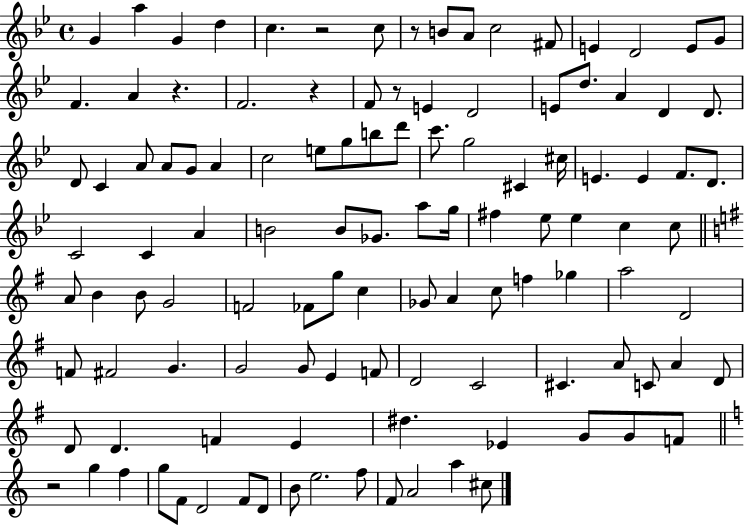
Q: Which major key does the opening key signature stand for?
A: Bb major